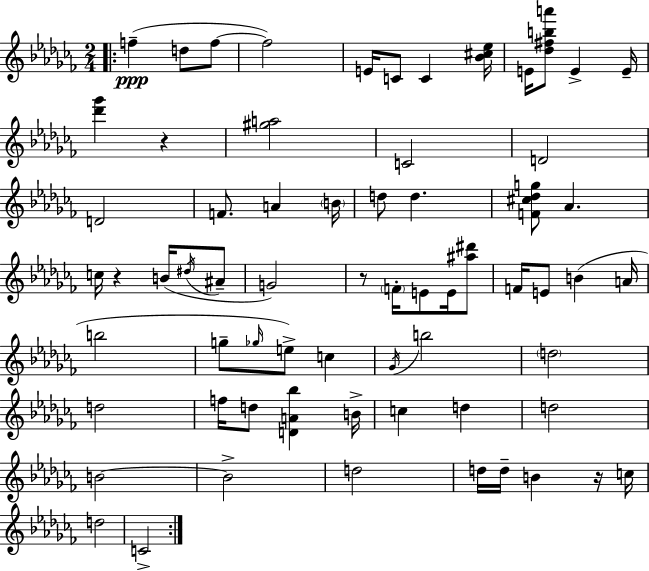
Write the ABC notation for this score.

X:1
T:
M:2/4
L:1/8
K:Abm
|: (!ppp!!tenuto!=f2 =d =f- | =f4) | =E/2 =C =C2 [B^c_e]/2 | =E/2 [d^f=b=a'] !accent!=E2 !tenuto!=E/2 |
[d'g']2 z2 | [^g=a]4 | =C4 | =D4 |
=D4 | =F3/2 =A2 =B/2 | =d =d3 | [=F^cd=g] A3 |
=c/2 z2 (=B/2 {/^d/2} !tenuto!^A | =G4) | z .=F/2 =E =E/2 [^a^d'] | =F/2 =E (=B2 =A/2 |
=b4 | !tenuto!=g {_g/2} !accent!=e) =c2 | {/G/2} =b4 | =d4 |
=d4 | =f/2 =d [=D=Ab]2 !accent!=B/2 | =c2 =d2 | =d4 |
=B4- | !accent!=B4 | =d4 | =d/2 !tenuto!=d/2 =B2 z/2 =c/2 |
=d4 | !accent!=C4 :|